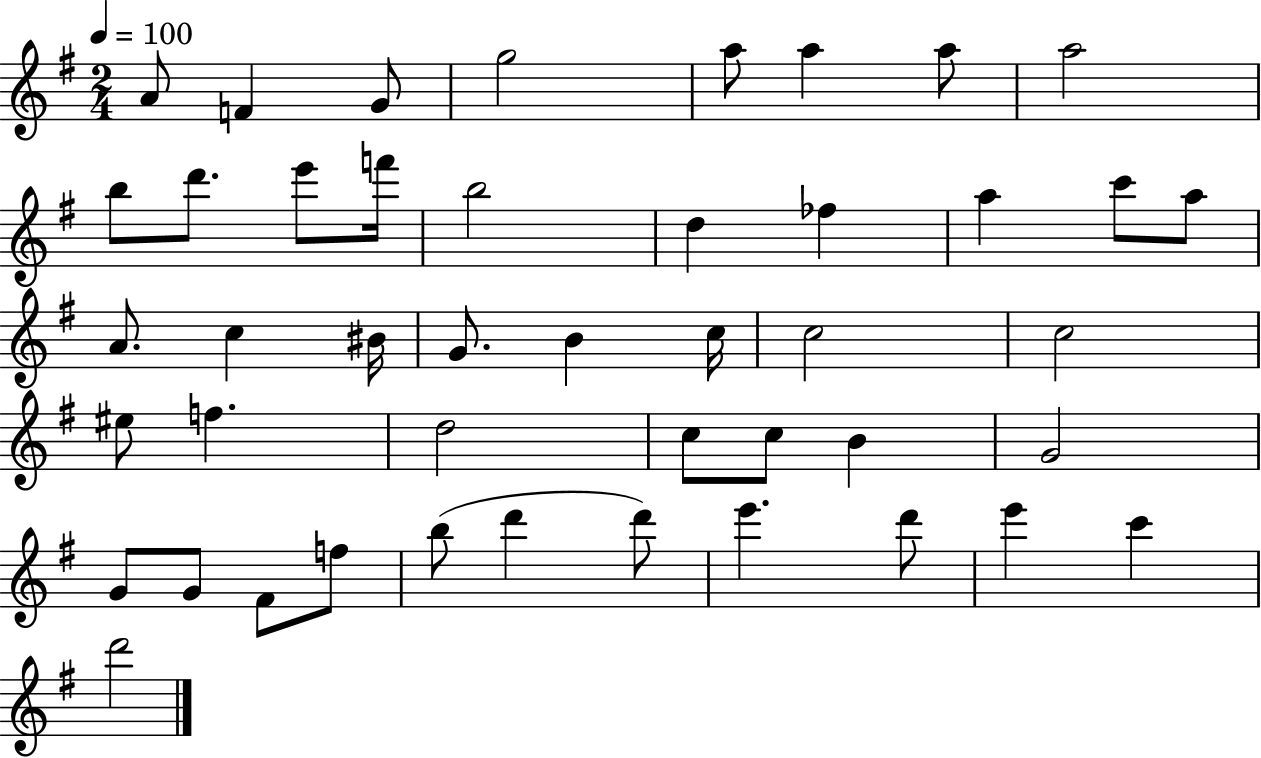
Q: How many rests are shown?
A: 0